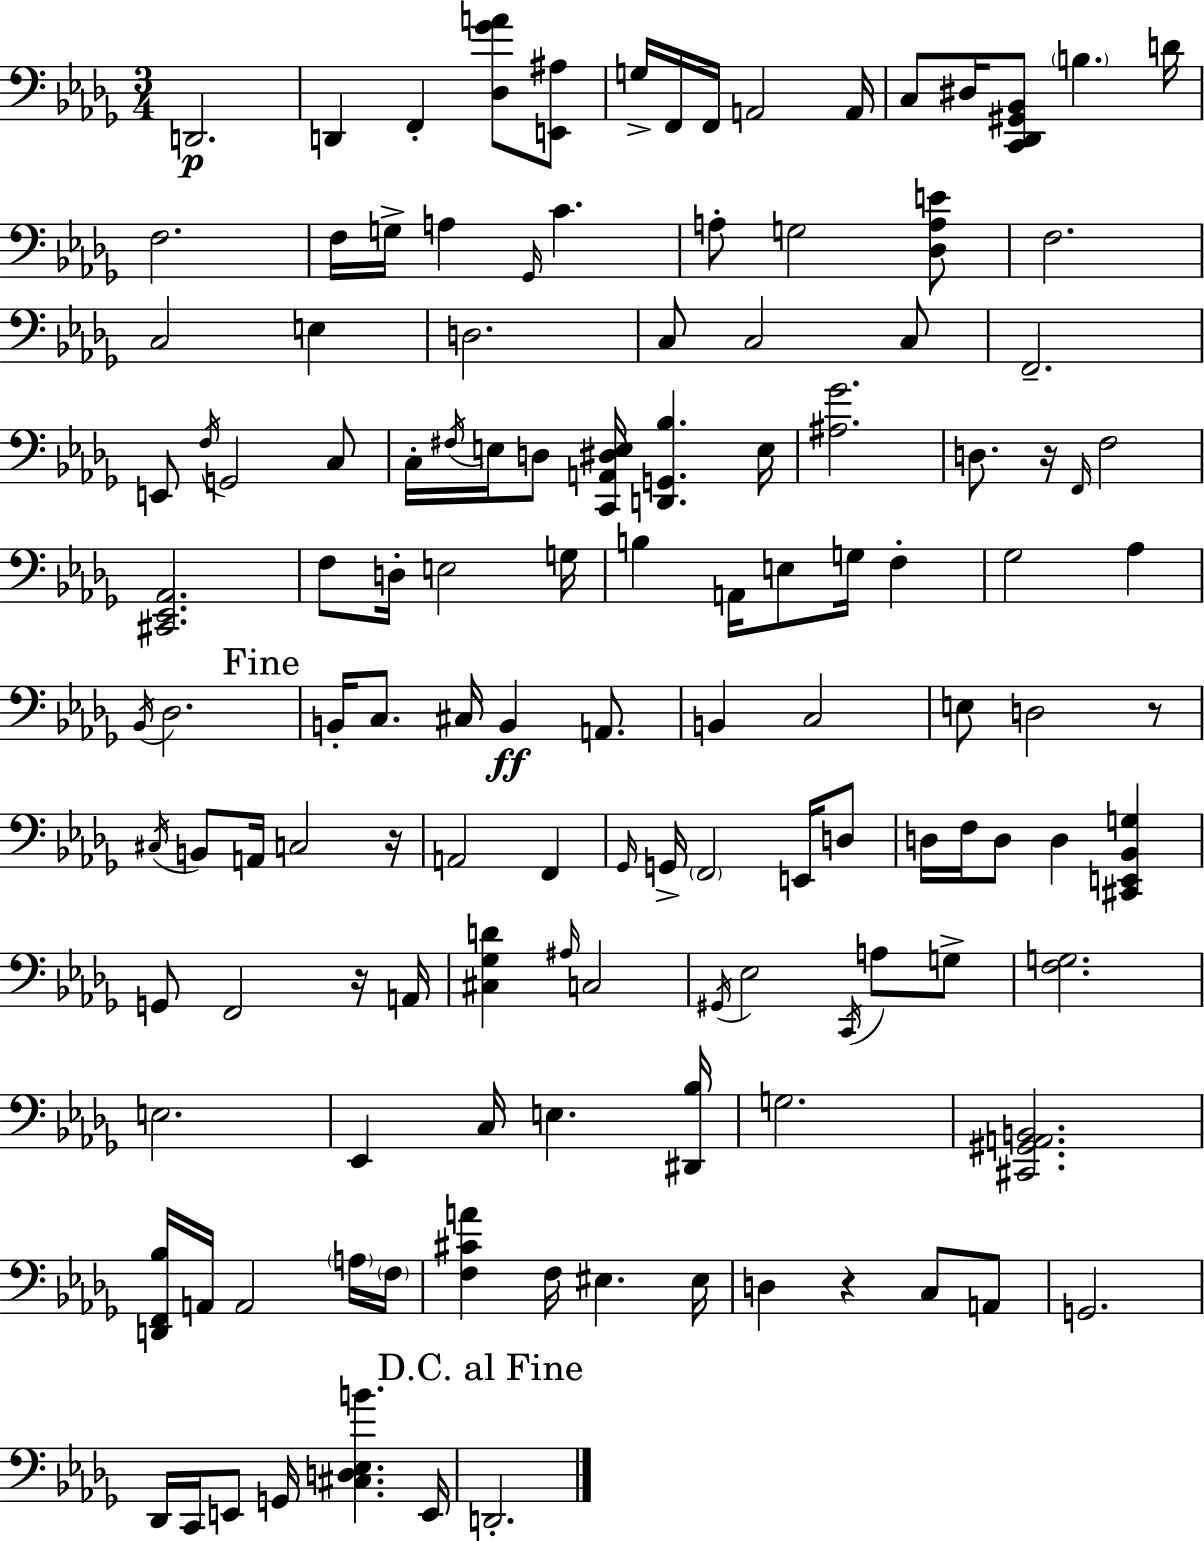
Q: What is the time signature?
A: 3/4